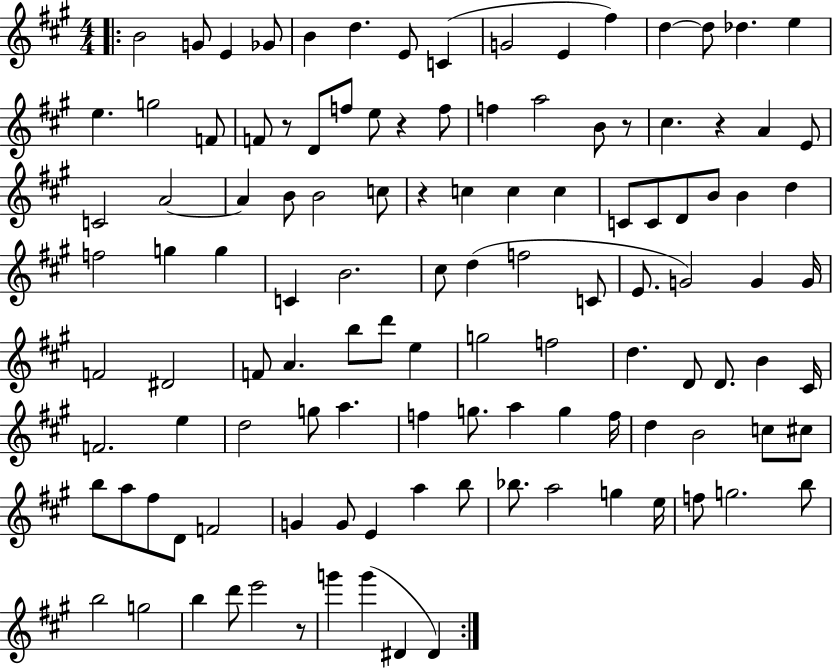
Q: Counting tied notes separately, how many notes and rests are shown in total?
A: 117